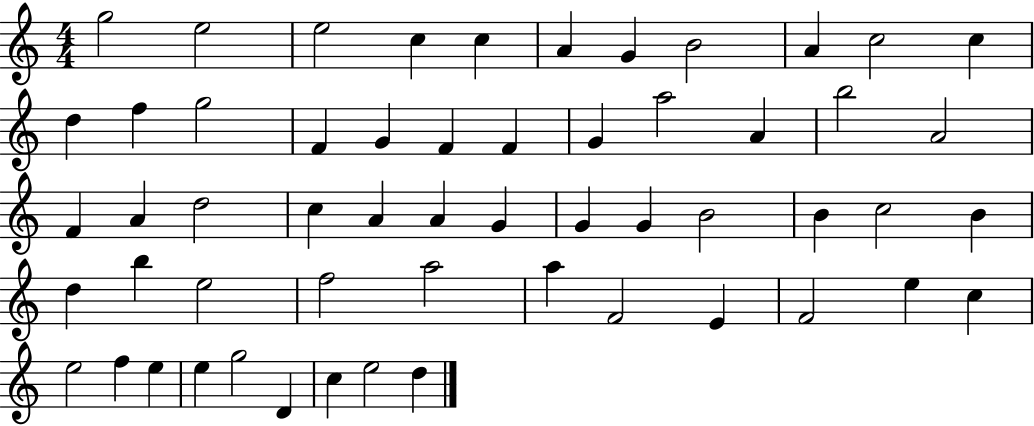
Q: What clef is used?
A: treble